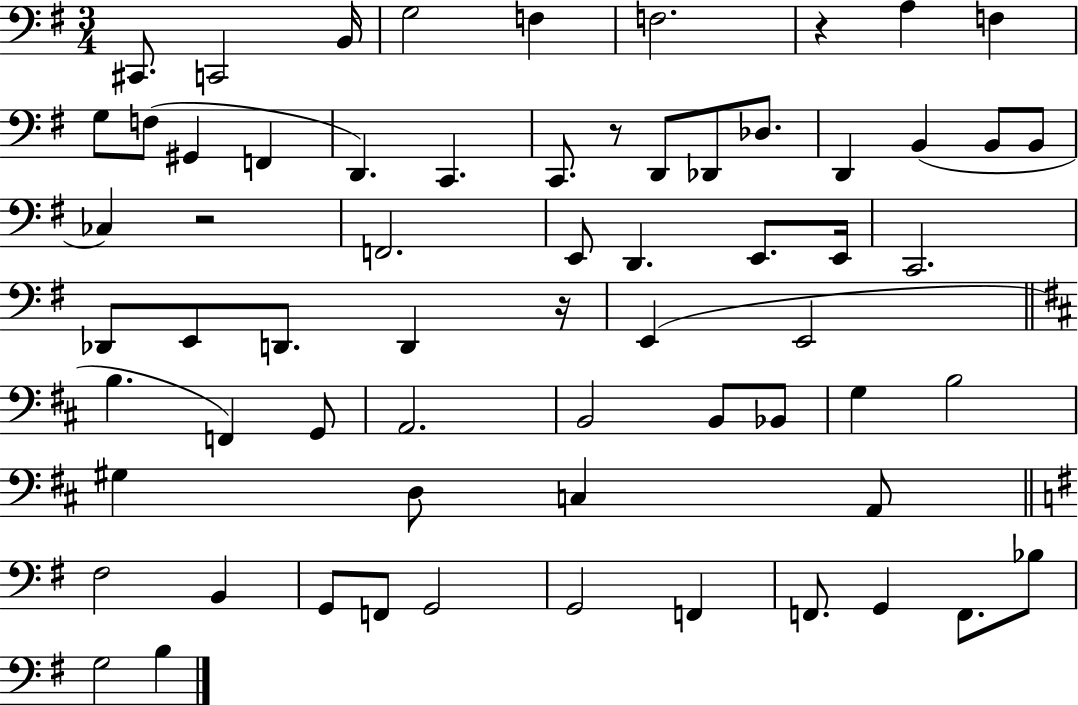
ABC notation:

X:1
T:
M:3/4
L:1/8
K:G clef=bass
^C,,3/2 =C,,4 B,,/2 | G,4 =F,2 | =F,6 | z2 A,2 =F,2 |
G, (=F, ^G,,2 =F,,2 | D,,3) C,,3 | C,,3/2 z D,, _D,, _D,3/2 | D,,2 (B,,2 B,, B,, |
_C,2) z4 | =F,,6 | E,, D,,3 E,,3/2 E,,/2 | C,,6 |
_D,, E,, =D,,3/2 =D,,2 z/2 | (E,,2 E,,4 ||
K:Bm clef=bass
B,3 =F,,2) G,, | A,,6 | B,,4 B,, _B,, | G,2 B,4 |
^G,2 D, =C,2 A,, ||
K:G clef=bass
F,4 B,,2 | G,, =F,, G,,4 | G,,4 =F,,2 | =F,,3/2 G,,2 =F,,3/2 _B, |
G,4 B,2 |]